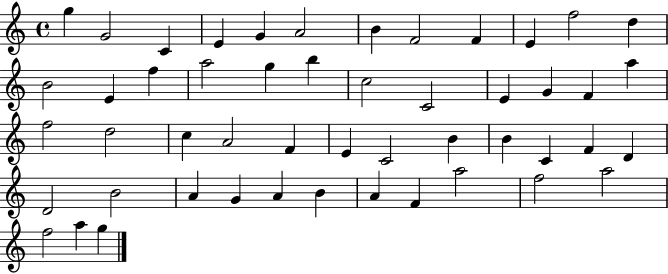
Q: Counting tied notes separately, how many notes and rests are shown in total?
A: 50